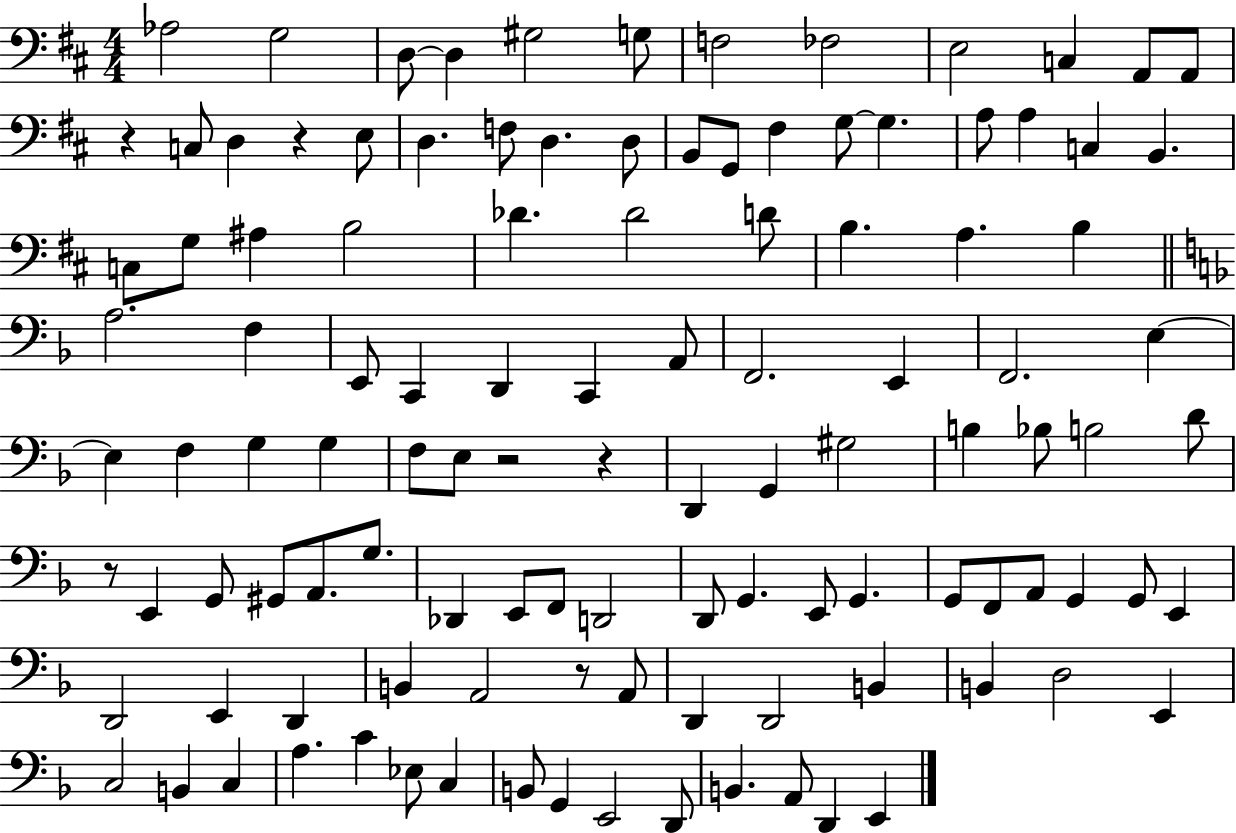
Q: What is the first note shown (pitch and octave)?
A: Ab3